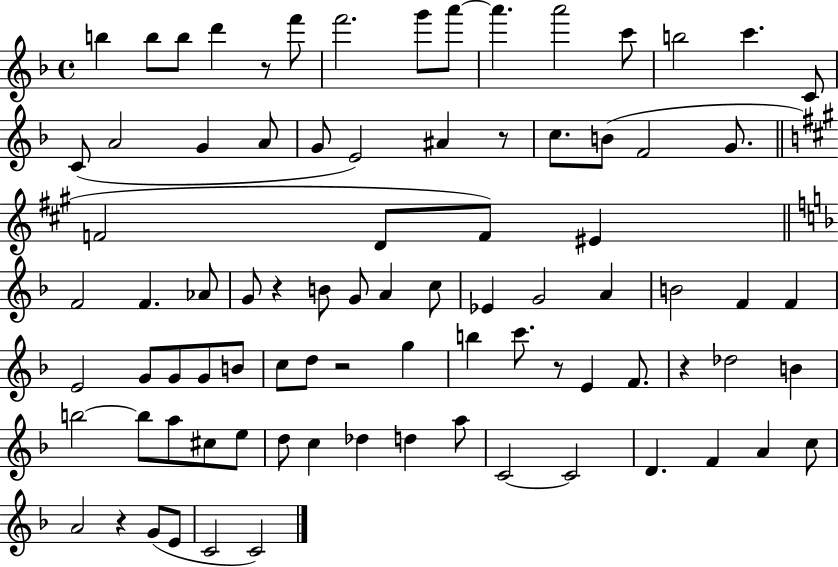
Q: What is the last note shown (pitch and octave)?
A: C4